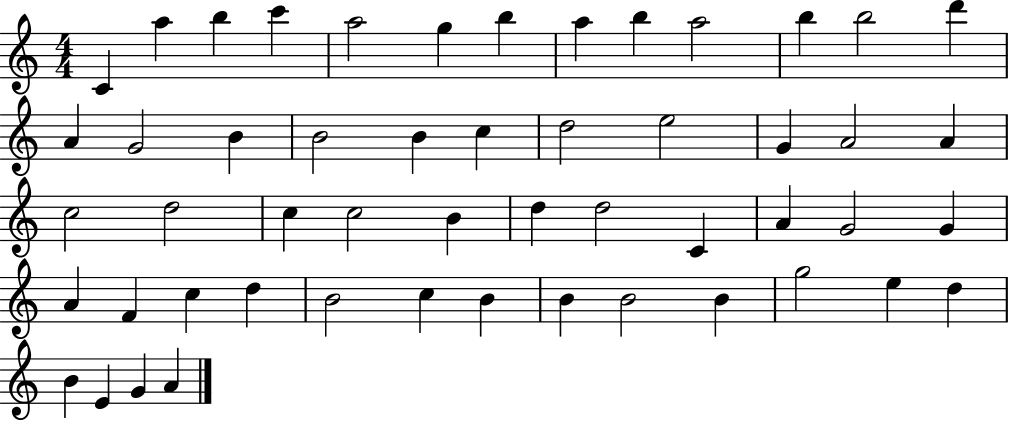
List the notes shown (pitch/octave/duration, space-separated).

C4/q A5/q B5/q C6/q A5/h G5/q B5/q A5/q B5/q A5/h B5/q B5/h D6/q A4/q G4/h B4/q B4/h B4/q C5/q D5/h E5/h G4/q A4/h A4/q C5/h D5/h C5/q C5/h B4/q D5/q D5/h C4/q A4/q G4/h G4/q A4/q F4/q C5/q D5/q B4/h C5/q B4/q B4/q B4/h B4/q G5/h E5/q D5/q B4/q E4/q G4/q A4/q